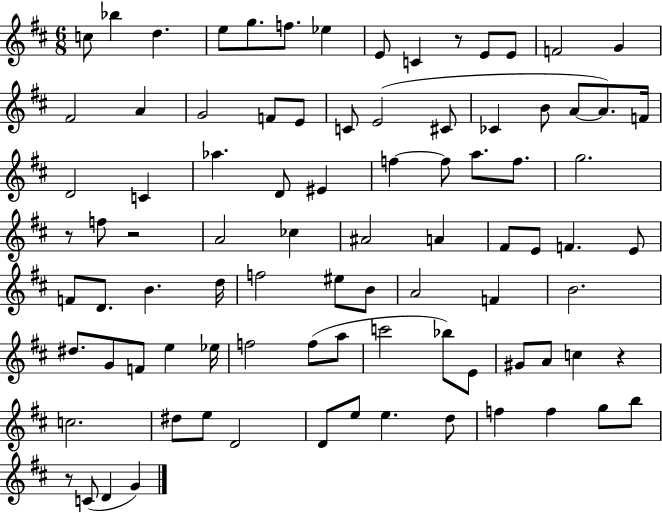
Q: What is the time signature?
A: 6/8